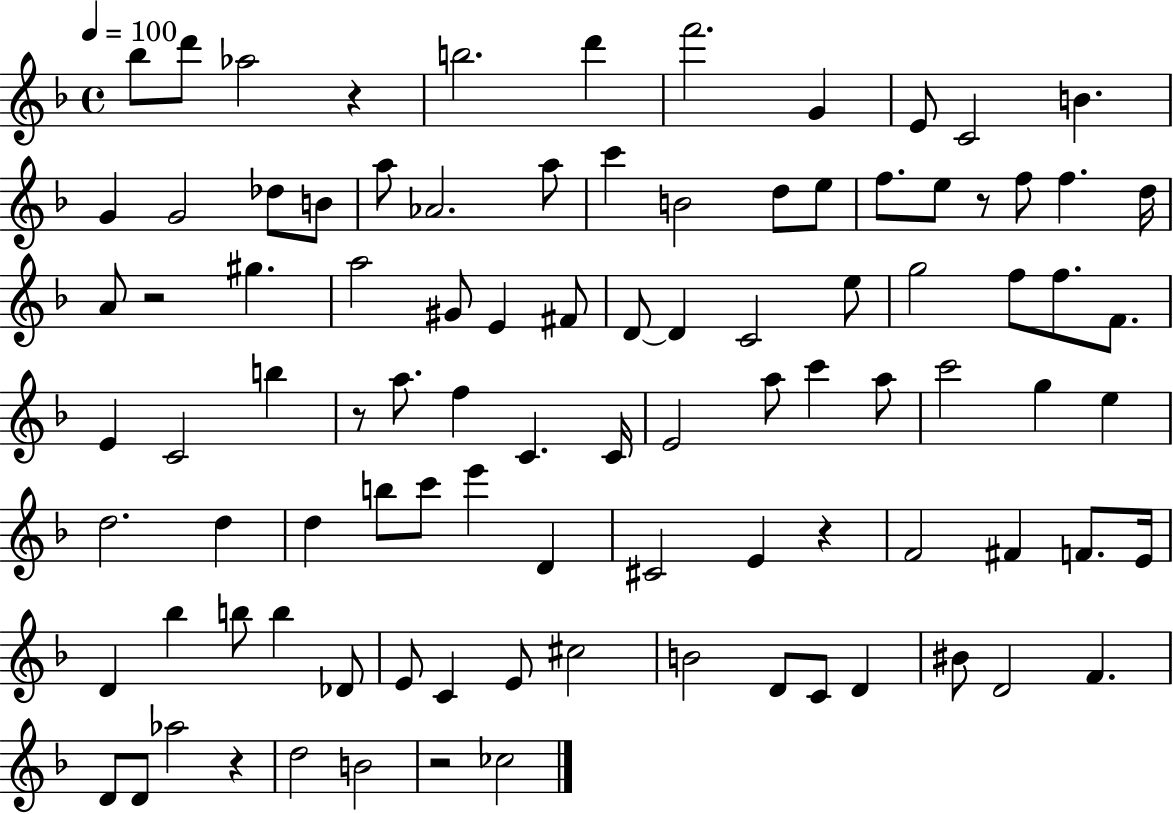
Bb5/e D6/e Ab5/h R/q B5/h. D6/q F6/h. G4/q E4/e C4/h B4/q. G4/q G4/h Db5/e B4/e A5/e Ab4/h. A5/e C6/q B4/h D5/e E5/e F5/e. E5/e R/e F5/e F5/q. D5/s A4/e R/h G#5/q. A5/h G#4/e E4/q F#4/e D4/e D4/q C4/h E5/e G5/h F5/e F5/e. F4/e. E4/q C4/h B5/q R/e A5/e. F5/q C4/q. C4/s E4/h A5/e C6/q A5/e C6/h G5/q E5/q D5/h. D5/q D5/q B5/e C6/e E6/q D4/q C#4/h E4/q R/q F4/h F#4/q F4/e. E4/s D4/q Bb5/q B5/e B5/q Db4/e E4/e C4/q E4/e C#5/h B4/h D4/e C4/e D4/q B#4/e D4/h F4/q. D4/e D4/e Ab5/h R/q D5/h B4/h R/h Cb5/h